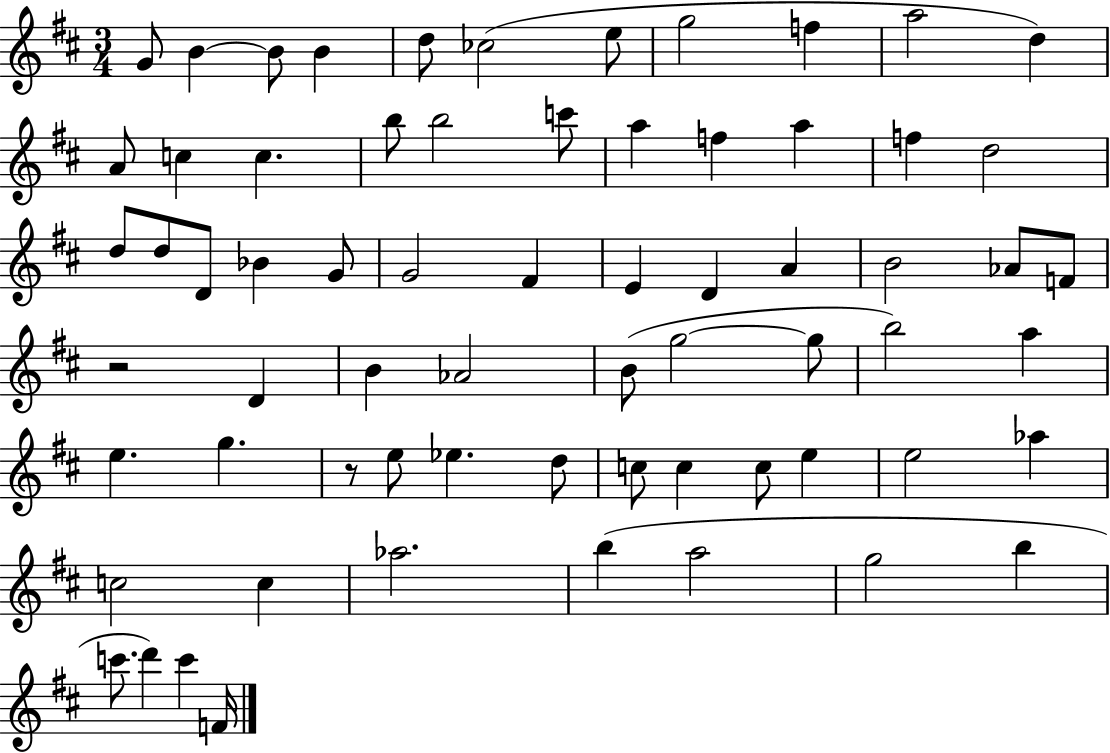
G4/e B4/q B4/e B4/q D5/e Cb5/h E5/e G5/h F5/q A5/h D5/q A4/e C5/q C5/q. B5/e B5/h C6/e A5/q F5/q A5/q F5/q D5/h D5/e D5/e D4/e Bb4/q G4/e G4/h F#4/q E4/q D4/q A4/q B4/h Ab4/e F4/e R/h D4/q B4/q Ab4/h B4/e G5/h G5/e B5/h A5/q E5/q. G5/q. R/e E5/e Eb5/q. D5/e C5/e C5/q C5/e E5/q E5/h Ab5/q C5/h C5/q Ab5/h. B5/q A5/h G5/h B5/q C6/e. D6/q C6/q F4/s